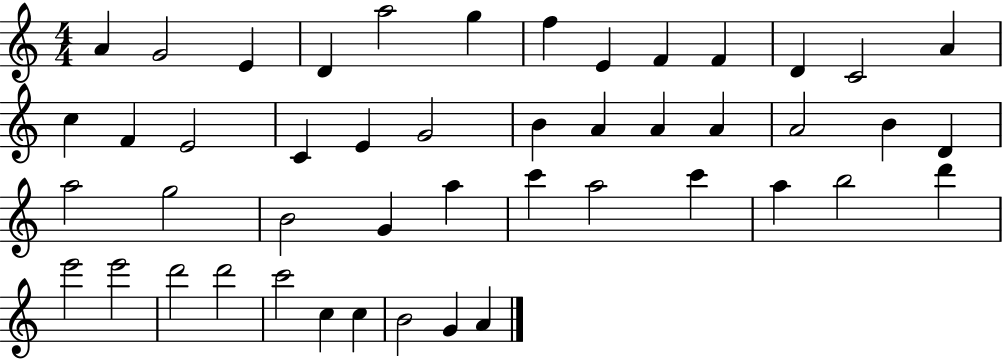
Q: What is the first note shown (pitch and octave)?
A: A4